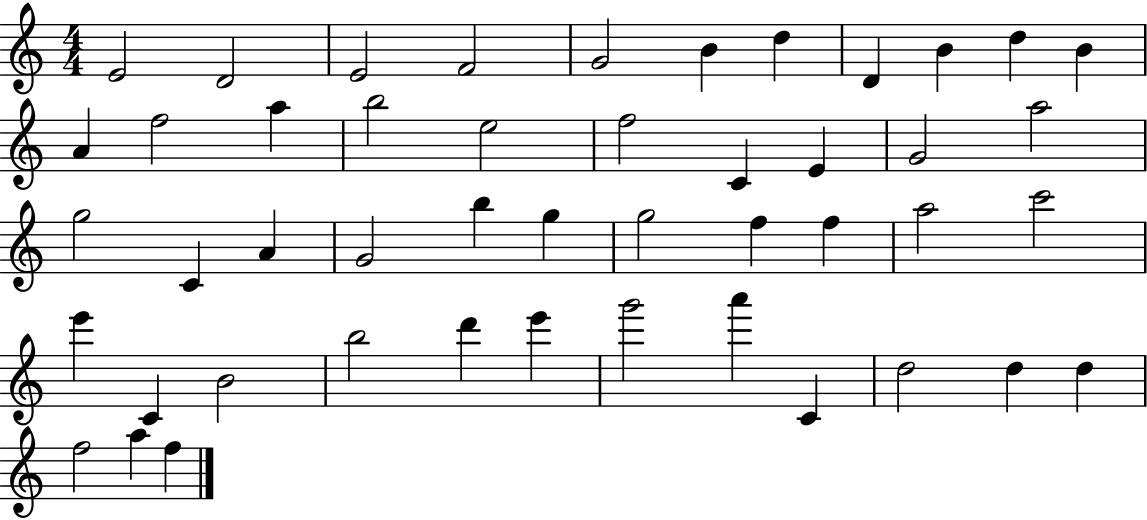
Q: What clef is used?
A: treble